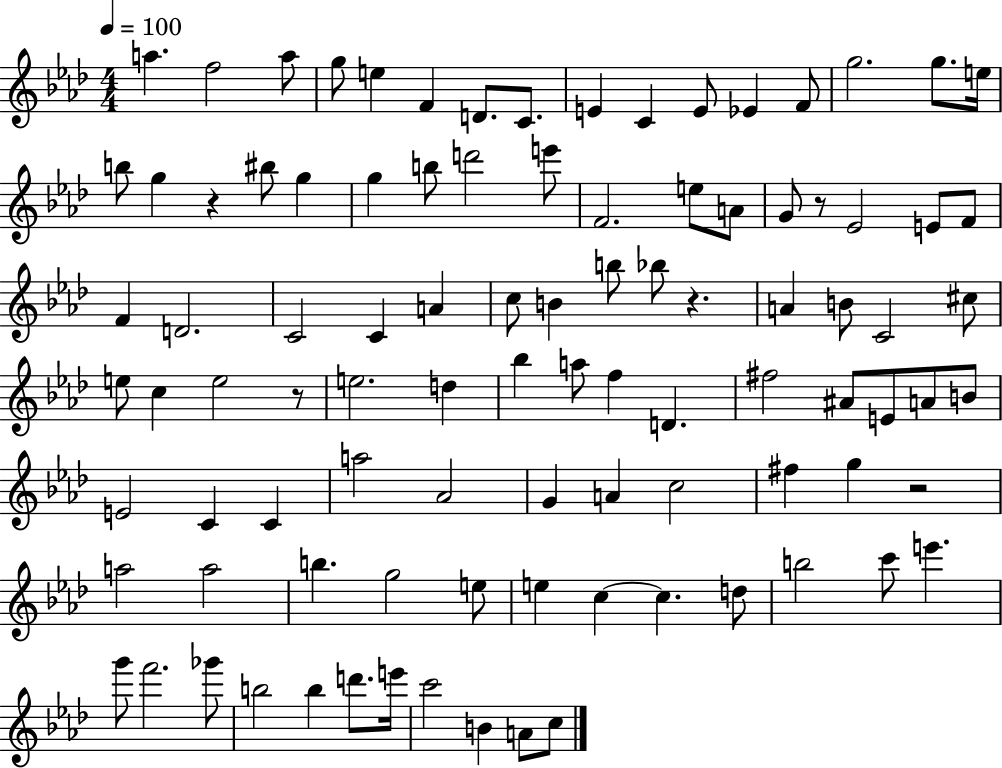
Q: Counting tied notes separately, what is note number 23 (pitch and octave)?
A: D6